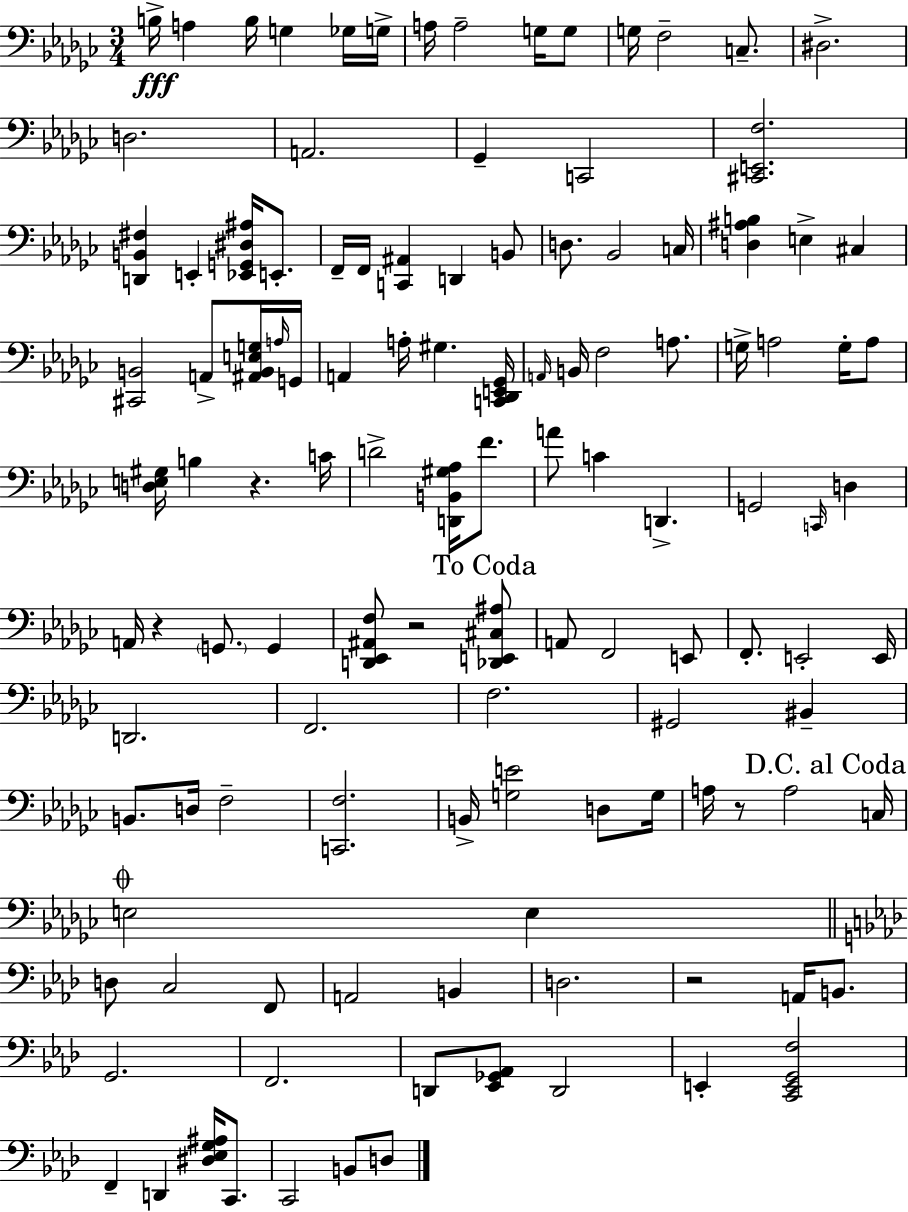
B3/s A3/q B3/s G3/q Gb3/s G3/s A3/s A3/h G3/s G3/e G3/s F3/h C3/e. D#3/h. D3/h. A2/h. Gb2/q C2/h [C#2,E2,F3]/h. [D2,B2,F#3]/q E2/q [Eb2,G2,D#3,A#3]/s E2/e. F2/s F2/s [C2,A#2]/q D2/q B2/e D3/e. Bb2/h C3/s [D3,A#3,B3]/q E3/q C#3/q [C#2,B2]/h A2/e [A#2,B2,E3,G3]/s {A3/s} G2/s A2/q A3/s G#3/q. [C2,Db2,E2,Gb2]/s {A2/s} B2/s F3/h A3/e. G3/s A3/h G3/s A3/e [D3,E3,G#3]/s B3/q R/q. C4/s D4/h [D2,B2,G#3,Ab3]/s F4/e. A4/e C4/q D2/q. G2/h {C2/s} D3/q A2/s R/q G2/e. G2/q [D2,Eb2,A#2,F3]/e R/h [Db2,E2,C#3,A#3]/e A2/e F2/h E2/e F2/e. E2/h E2/s D2/h. F2/h. F3/h. G#2/h B#2/q B2/e. D3/s F3/h [C2,F3]/h. B2/s [G3,E4]/h D3/e G3/s A3/s R/e A3/h C3/s E3/h E3/q D3/e C3/h F2/e A2/h B2/q D3/h. R/h A2/s B2/e. G2/h. F2/h. D2/e [Eb2,Gb2,Ab2]/e D2/h E2/q [C2,E2,G2,F3]/h F2/q D2/q [D#3,Eb3,G3,A#3]/s C2/e. C2/h B2/e D3/e